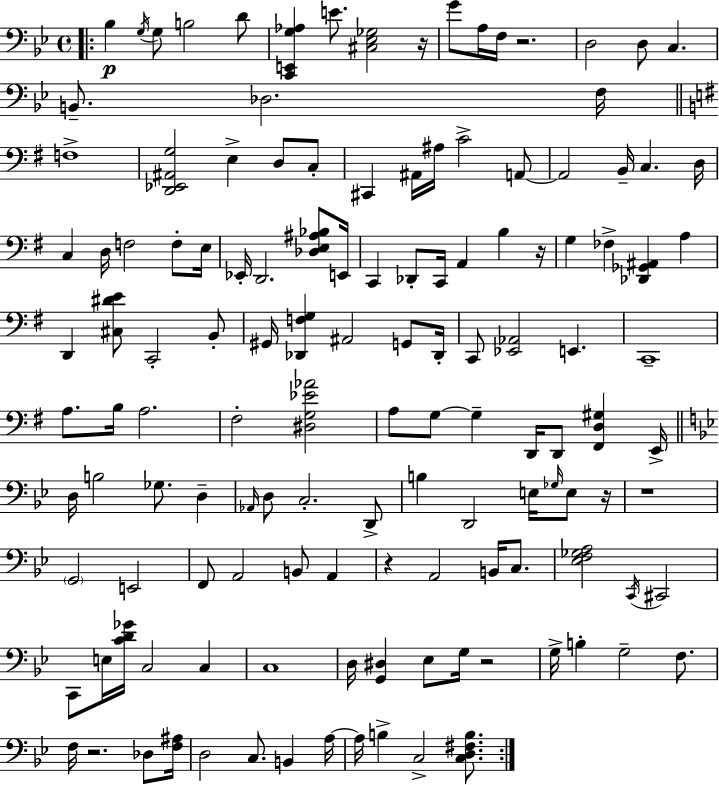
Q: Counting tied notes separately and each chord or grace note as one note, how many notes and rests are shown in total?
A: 132